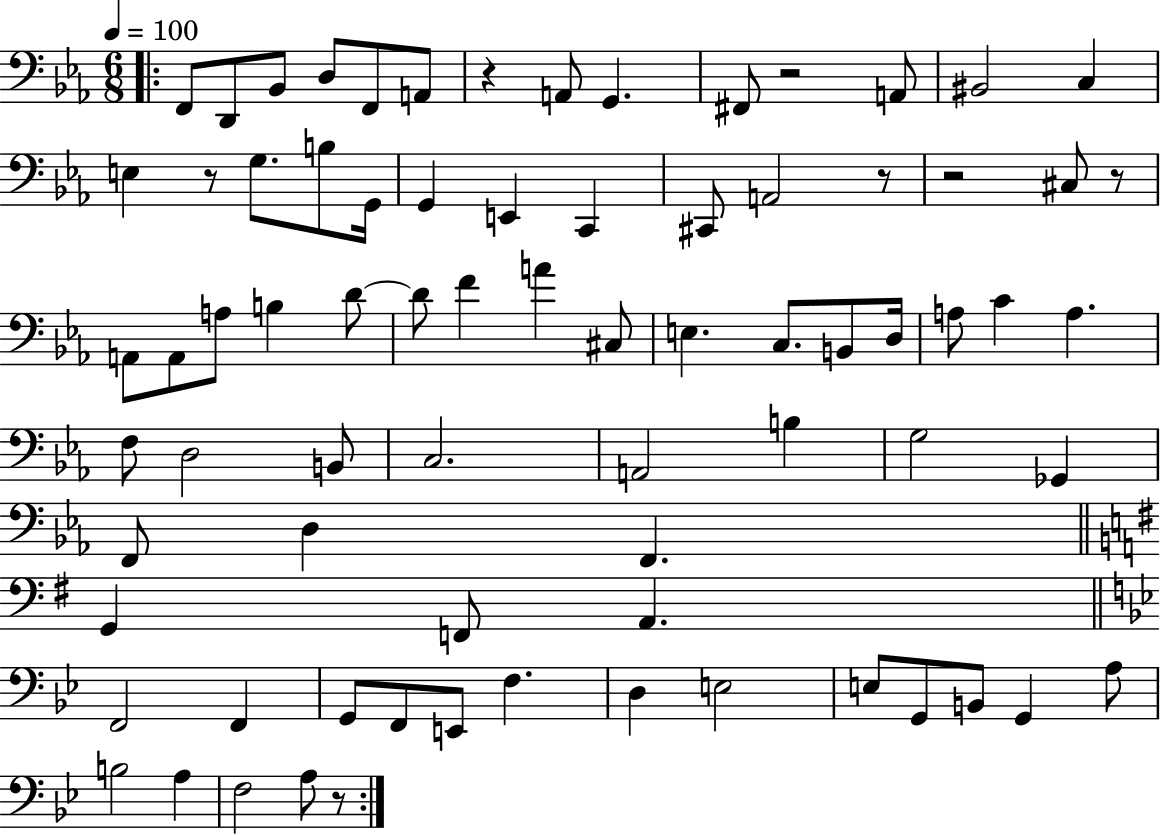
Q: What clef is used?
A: bass